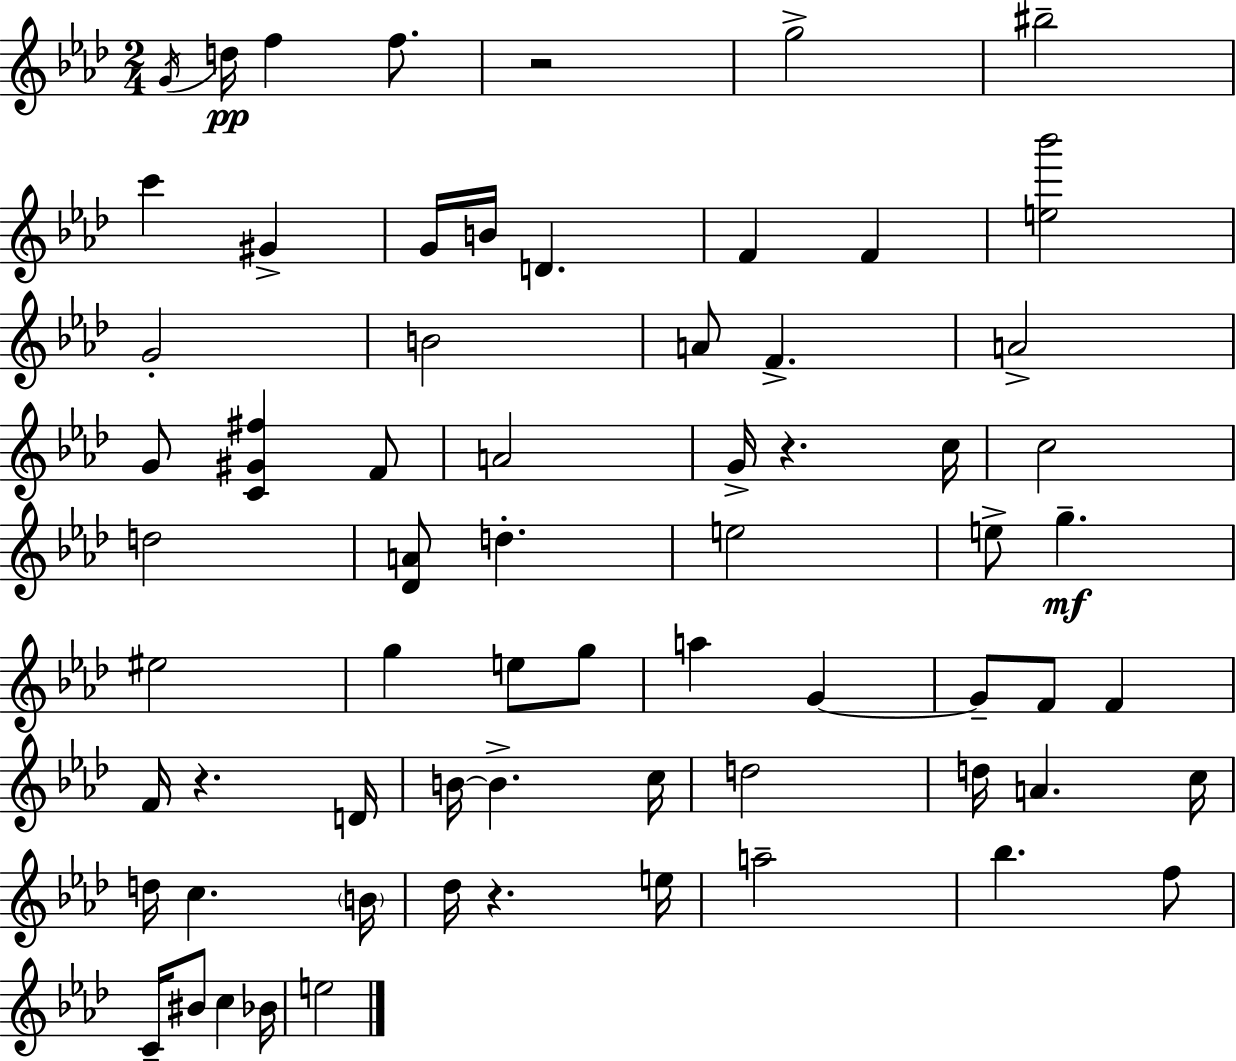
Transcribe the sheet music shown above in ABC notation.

X:1
T:
M:2/4
L:1/8
K:Fm
{/G/2} !pp!=d/2 f2 f3/2 | z4 | !accent!g4 | !tenuto!^b4 |
c'2 !accent!^G2 | G/2 =B/2 =D3 | F2 F2 | [=eb']4 |
.G4 | =B4 | =A !accent!F3 | !accent!=A4 |
G [C^G^f]2 =F | =A4 | !accent!G/2 z3 c/2 | c4 |
=d4 | [D=A] .=d3 | =e4 | !accent!=e !mf!!tenuto!g3 |
^e4 | g2 =e g | =a2 G2- | !tenuto!G F F2 |
F/2 z3 =D/2 | =B/2- !accent!=B3 c/2 | =d4 | =d/2 =A3 c/2 |
=d/2 c3 =B/2 | d/2 z3 =e/2 | !tenuto!=a4 | b3 f |
!tenuto!C/2 ^B c2 _B/2 | =e4 |]